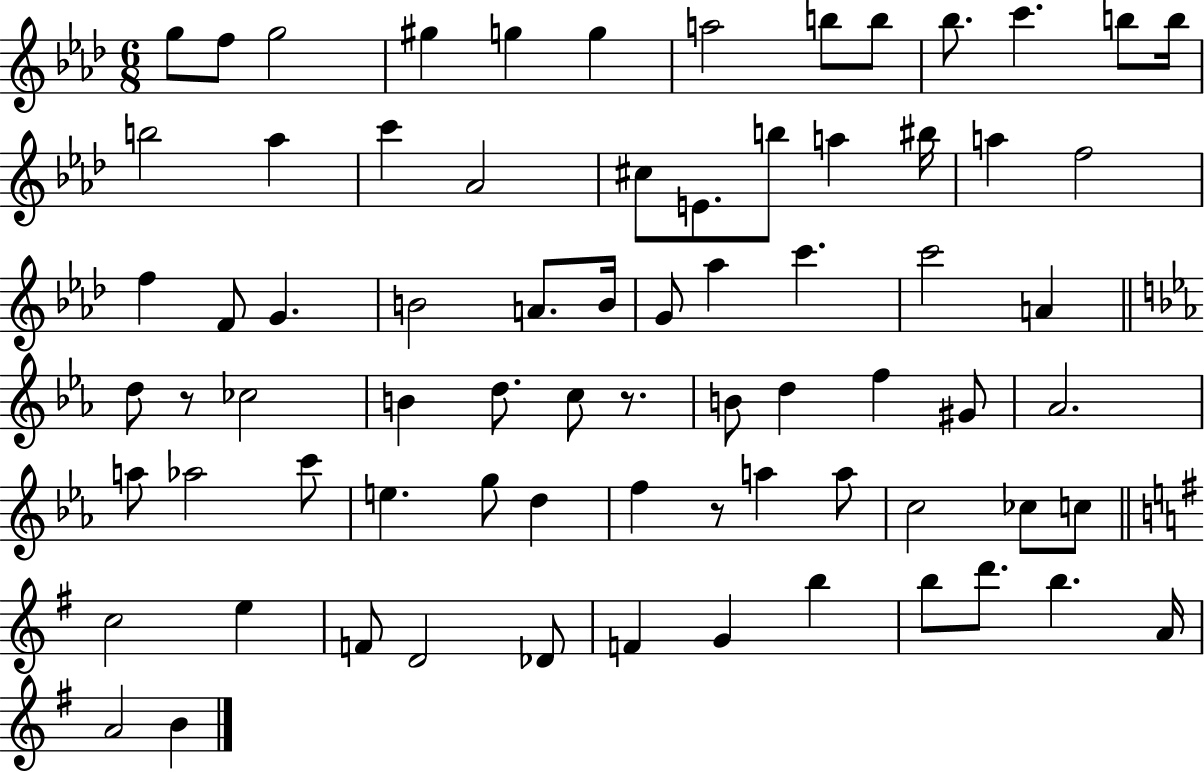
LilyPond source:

{
  \clef treble
  \numericTimeSignature
  \time 6/8
  \key aes \major
  g''8 f''8 g''2 | gis''4 g''4 g''4 | a''2 b''8 b''8 | bes''8. c'''4. b''8 b''16 | \break b''2 aes''4 | c'''4 aes'2 | cis''8 e'8. b''8 a''4 bis''16 | a''4 f''2 | \break f''4 f'8 g'4. | b'2 a'8. b'16 | g'8 aes''4 c'''4. | c'''2 a'4 | \break \bar "||" \break \key c \minor d''8 r8 ces''2 | b'4 d''8. c''8 r8. | b'8 d''4 f''4 gis'8 | aes'2. | \break a''8 aes''2 c'''8 | e''4. g''8 d''4 | f''4 r8 a''4 a''8 | c''2 ces''8 c''8 | \break \bar "||" \break \key e \minor c''2 e''4 | f'8 d'2 des'8 | f'4 g'4 b''4 | b''8 d'''8. b''4. a'16 | \break a'2 b'4 | \bar "|."
}